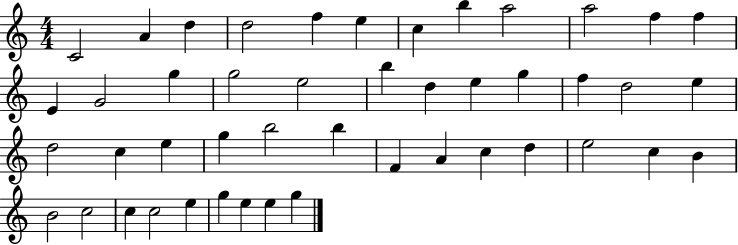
X:1
T:
M:4/4
L:1/8
K:C
C4 A2 d2 | d4 f2 e2 | c2 b2 a4 | a4 f2 f2 |
E2 G4 g2 | g4 e4 | b2 d2 e2 g2 | f2 d4 e2 |
d4 c2 e2 | g2 b4 b2 | F2 A2 c2 d2 | e4 c2 B2 |
B4 c4 | c2 c4 e2 | g2 e2 e2 g2 |]